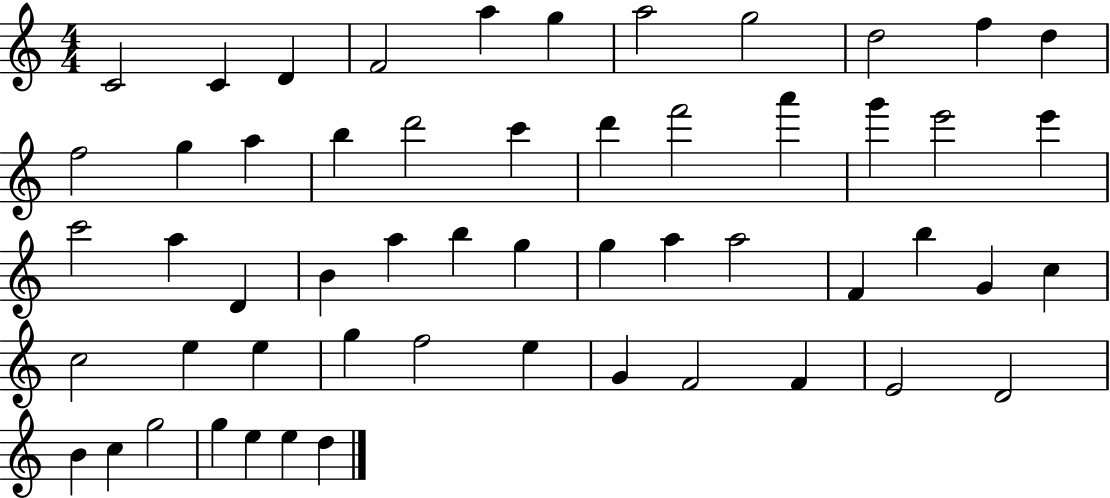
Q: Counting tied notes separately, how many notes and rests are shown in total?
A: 55